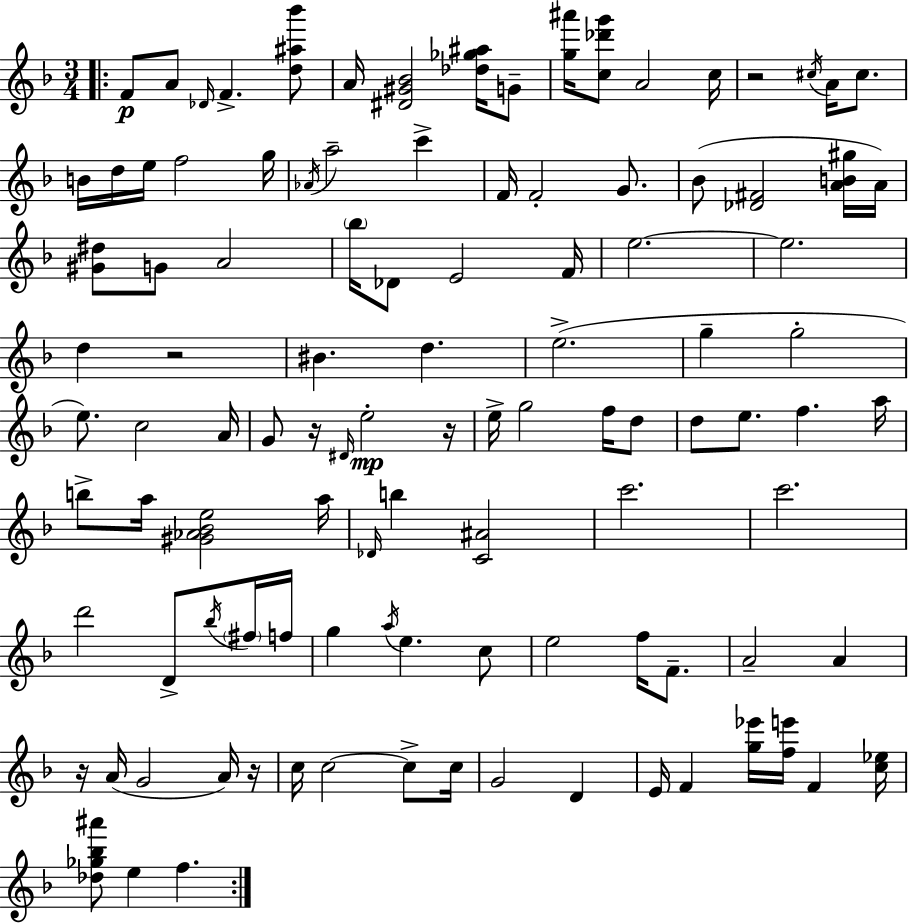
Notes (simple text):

F4/e A4/e {Db4/s} F4/q. [D5,A#5,Bb6]/e A4/s [D#4,G#4,Bb4]/h [Db5,Gb5,A#5]/s G4/e [G5,A#6]/s [C5,Db6,G6]/e A4/h C5/s R/h {C#5/s} A4/s C#5/e. B4/s D5/s E5/s F5/h G5/s {Ab4/s} A5/h C6/q F4/s F4/h G4/e. Bb4/e [Db4,F#4]/h [A4,B4,G#5]/s A4/s [G#4,D#5]/e G4/e A4/h Bb5/s Db4/e E4/h F4/s E5/h. E5/h. D5/q R/h B#4/q. D5/q. E5/h. G5/q G5/h E5/e. C5/h A4/s G4/e R/s {D#4/s} E5/h R/s E5/s G5/h F5/s D5/e D5/e E5/e. F5/q. A5/s B5/e A5/s [G#4,Ab4,Bb4,E5]/h A5/s {Db4/s} B5/q [C4,A#4]/h C6/h. C6/h. D6/h D4/e {Bb5/s} F#5/s F5/s G5/q {A5/s} E5/q. C5/e E5/h F5/s F4/e. A4/h A4/q R/s A4/s G4/h A4/s R/s C5/s C5/h C5/e C5/s G4/h D4/q E4/s F4/q [G5,Eb6]/s [F5,E6]/s F4/q [C5,Eb5]/s [Db5,Gb5,Bb5,A#6]/e E5/q F5/q.